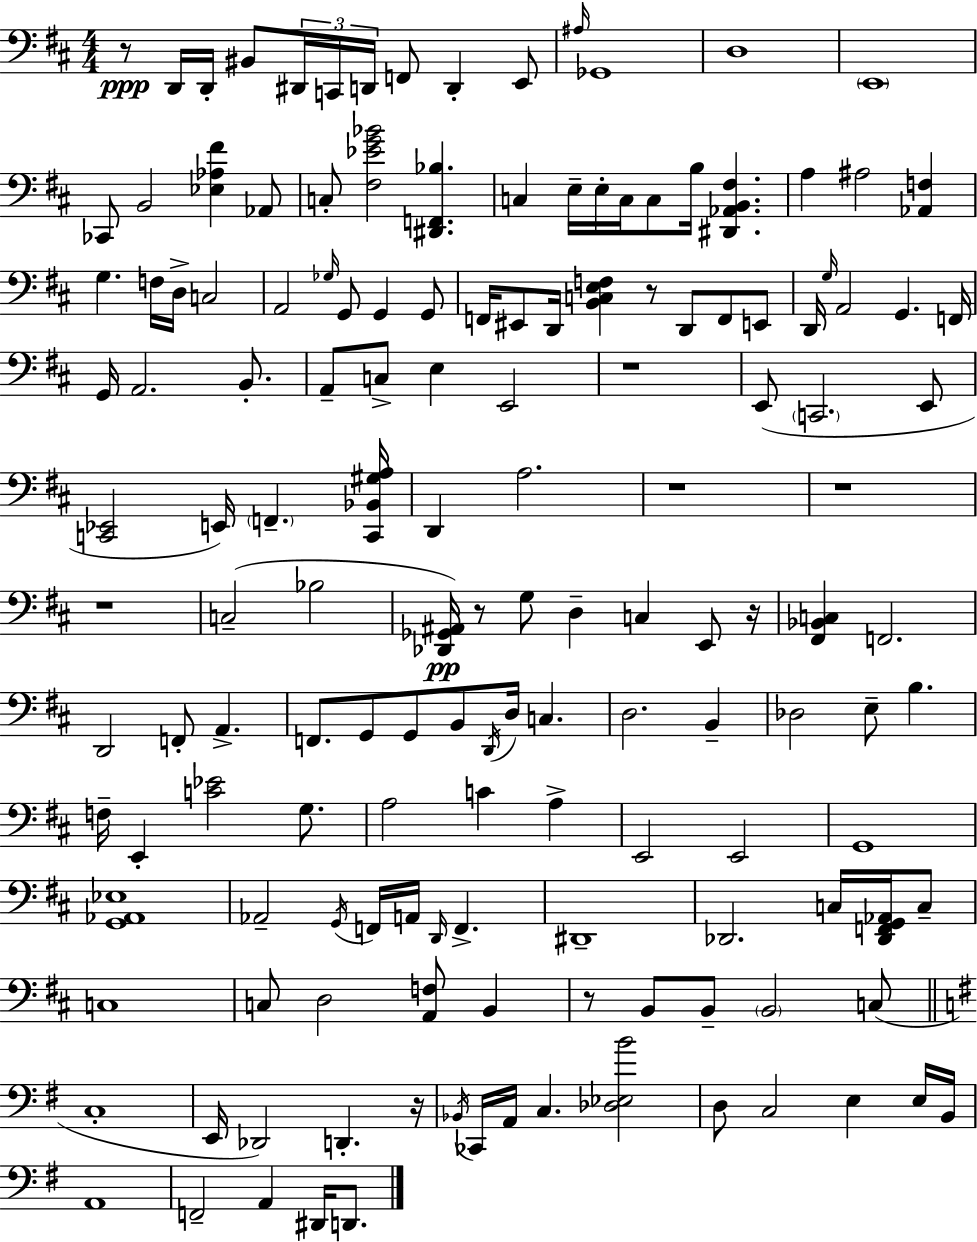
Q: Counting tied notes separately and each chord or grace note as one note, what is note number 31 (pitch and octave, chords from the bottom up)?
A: G3